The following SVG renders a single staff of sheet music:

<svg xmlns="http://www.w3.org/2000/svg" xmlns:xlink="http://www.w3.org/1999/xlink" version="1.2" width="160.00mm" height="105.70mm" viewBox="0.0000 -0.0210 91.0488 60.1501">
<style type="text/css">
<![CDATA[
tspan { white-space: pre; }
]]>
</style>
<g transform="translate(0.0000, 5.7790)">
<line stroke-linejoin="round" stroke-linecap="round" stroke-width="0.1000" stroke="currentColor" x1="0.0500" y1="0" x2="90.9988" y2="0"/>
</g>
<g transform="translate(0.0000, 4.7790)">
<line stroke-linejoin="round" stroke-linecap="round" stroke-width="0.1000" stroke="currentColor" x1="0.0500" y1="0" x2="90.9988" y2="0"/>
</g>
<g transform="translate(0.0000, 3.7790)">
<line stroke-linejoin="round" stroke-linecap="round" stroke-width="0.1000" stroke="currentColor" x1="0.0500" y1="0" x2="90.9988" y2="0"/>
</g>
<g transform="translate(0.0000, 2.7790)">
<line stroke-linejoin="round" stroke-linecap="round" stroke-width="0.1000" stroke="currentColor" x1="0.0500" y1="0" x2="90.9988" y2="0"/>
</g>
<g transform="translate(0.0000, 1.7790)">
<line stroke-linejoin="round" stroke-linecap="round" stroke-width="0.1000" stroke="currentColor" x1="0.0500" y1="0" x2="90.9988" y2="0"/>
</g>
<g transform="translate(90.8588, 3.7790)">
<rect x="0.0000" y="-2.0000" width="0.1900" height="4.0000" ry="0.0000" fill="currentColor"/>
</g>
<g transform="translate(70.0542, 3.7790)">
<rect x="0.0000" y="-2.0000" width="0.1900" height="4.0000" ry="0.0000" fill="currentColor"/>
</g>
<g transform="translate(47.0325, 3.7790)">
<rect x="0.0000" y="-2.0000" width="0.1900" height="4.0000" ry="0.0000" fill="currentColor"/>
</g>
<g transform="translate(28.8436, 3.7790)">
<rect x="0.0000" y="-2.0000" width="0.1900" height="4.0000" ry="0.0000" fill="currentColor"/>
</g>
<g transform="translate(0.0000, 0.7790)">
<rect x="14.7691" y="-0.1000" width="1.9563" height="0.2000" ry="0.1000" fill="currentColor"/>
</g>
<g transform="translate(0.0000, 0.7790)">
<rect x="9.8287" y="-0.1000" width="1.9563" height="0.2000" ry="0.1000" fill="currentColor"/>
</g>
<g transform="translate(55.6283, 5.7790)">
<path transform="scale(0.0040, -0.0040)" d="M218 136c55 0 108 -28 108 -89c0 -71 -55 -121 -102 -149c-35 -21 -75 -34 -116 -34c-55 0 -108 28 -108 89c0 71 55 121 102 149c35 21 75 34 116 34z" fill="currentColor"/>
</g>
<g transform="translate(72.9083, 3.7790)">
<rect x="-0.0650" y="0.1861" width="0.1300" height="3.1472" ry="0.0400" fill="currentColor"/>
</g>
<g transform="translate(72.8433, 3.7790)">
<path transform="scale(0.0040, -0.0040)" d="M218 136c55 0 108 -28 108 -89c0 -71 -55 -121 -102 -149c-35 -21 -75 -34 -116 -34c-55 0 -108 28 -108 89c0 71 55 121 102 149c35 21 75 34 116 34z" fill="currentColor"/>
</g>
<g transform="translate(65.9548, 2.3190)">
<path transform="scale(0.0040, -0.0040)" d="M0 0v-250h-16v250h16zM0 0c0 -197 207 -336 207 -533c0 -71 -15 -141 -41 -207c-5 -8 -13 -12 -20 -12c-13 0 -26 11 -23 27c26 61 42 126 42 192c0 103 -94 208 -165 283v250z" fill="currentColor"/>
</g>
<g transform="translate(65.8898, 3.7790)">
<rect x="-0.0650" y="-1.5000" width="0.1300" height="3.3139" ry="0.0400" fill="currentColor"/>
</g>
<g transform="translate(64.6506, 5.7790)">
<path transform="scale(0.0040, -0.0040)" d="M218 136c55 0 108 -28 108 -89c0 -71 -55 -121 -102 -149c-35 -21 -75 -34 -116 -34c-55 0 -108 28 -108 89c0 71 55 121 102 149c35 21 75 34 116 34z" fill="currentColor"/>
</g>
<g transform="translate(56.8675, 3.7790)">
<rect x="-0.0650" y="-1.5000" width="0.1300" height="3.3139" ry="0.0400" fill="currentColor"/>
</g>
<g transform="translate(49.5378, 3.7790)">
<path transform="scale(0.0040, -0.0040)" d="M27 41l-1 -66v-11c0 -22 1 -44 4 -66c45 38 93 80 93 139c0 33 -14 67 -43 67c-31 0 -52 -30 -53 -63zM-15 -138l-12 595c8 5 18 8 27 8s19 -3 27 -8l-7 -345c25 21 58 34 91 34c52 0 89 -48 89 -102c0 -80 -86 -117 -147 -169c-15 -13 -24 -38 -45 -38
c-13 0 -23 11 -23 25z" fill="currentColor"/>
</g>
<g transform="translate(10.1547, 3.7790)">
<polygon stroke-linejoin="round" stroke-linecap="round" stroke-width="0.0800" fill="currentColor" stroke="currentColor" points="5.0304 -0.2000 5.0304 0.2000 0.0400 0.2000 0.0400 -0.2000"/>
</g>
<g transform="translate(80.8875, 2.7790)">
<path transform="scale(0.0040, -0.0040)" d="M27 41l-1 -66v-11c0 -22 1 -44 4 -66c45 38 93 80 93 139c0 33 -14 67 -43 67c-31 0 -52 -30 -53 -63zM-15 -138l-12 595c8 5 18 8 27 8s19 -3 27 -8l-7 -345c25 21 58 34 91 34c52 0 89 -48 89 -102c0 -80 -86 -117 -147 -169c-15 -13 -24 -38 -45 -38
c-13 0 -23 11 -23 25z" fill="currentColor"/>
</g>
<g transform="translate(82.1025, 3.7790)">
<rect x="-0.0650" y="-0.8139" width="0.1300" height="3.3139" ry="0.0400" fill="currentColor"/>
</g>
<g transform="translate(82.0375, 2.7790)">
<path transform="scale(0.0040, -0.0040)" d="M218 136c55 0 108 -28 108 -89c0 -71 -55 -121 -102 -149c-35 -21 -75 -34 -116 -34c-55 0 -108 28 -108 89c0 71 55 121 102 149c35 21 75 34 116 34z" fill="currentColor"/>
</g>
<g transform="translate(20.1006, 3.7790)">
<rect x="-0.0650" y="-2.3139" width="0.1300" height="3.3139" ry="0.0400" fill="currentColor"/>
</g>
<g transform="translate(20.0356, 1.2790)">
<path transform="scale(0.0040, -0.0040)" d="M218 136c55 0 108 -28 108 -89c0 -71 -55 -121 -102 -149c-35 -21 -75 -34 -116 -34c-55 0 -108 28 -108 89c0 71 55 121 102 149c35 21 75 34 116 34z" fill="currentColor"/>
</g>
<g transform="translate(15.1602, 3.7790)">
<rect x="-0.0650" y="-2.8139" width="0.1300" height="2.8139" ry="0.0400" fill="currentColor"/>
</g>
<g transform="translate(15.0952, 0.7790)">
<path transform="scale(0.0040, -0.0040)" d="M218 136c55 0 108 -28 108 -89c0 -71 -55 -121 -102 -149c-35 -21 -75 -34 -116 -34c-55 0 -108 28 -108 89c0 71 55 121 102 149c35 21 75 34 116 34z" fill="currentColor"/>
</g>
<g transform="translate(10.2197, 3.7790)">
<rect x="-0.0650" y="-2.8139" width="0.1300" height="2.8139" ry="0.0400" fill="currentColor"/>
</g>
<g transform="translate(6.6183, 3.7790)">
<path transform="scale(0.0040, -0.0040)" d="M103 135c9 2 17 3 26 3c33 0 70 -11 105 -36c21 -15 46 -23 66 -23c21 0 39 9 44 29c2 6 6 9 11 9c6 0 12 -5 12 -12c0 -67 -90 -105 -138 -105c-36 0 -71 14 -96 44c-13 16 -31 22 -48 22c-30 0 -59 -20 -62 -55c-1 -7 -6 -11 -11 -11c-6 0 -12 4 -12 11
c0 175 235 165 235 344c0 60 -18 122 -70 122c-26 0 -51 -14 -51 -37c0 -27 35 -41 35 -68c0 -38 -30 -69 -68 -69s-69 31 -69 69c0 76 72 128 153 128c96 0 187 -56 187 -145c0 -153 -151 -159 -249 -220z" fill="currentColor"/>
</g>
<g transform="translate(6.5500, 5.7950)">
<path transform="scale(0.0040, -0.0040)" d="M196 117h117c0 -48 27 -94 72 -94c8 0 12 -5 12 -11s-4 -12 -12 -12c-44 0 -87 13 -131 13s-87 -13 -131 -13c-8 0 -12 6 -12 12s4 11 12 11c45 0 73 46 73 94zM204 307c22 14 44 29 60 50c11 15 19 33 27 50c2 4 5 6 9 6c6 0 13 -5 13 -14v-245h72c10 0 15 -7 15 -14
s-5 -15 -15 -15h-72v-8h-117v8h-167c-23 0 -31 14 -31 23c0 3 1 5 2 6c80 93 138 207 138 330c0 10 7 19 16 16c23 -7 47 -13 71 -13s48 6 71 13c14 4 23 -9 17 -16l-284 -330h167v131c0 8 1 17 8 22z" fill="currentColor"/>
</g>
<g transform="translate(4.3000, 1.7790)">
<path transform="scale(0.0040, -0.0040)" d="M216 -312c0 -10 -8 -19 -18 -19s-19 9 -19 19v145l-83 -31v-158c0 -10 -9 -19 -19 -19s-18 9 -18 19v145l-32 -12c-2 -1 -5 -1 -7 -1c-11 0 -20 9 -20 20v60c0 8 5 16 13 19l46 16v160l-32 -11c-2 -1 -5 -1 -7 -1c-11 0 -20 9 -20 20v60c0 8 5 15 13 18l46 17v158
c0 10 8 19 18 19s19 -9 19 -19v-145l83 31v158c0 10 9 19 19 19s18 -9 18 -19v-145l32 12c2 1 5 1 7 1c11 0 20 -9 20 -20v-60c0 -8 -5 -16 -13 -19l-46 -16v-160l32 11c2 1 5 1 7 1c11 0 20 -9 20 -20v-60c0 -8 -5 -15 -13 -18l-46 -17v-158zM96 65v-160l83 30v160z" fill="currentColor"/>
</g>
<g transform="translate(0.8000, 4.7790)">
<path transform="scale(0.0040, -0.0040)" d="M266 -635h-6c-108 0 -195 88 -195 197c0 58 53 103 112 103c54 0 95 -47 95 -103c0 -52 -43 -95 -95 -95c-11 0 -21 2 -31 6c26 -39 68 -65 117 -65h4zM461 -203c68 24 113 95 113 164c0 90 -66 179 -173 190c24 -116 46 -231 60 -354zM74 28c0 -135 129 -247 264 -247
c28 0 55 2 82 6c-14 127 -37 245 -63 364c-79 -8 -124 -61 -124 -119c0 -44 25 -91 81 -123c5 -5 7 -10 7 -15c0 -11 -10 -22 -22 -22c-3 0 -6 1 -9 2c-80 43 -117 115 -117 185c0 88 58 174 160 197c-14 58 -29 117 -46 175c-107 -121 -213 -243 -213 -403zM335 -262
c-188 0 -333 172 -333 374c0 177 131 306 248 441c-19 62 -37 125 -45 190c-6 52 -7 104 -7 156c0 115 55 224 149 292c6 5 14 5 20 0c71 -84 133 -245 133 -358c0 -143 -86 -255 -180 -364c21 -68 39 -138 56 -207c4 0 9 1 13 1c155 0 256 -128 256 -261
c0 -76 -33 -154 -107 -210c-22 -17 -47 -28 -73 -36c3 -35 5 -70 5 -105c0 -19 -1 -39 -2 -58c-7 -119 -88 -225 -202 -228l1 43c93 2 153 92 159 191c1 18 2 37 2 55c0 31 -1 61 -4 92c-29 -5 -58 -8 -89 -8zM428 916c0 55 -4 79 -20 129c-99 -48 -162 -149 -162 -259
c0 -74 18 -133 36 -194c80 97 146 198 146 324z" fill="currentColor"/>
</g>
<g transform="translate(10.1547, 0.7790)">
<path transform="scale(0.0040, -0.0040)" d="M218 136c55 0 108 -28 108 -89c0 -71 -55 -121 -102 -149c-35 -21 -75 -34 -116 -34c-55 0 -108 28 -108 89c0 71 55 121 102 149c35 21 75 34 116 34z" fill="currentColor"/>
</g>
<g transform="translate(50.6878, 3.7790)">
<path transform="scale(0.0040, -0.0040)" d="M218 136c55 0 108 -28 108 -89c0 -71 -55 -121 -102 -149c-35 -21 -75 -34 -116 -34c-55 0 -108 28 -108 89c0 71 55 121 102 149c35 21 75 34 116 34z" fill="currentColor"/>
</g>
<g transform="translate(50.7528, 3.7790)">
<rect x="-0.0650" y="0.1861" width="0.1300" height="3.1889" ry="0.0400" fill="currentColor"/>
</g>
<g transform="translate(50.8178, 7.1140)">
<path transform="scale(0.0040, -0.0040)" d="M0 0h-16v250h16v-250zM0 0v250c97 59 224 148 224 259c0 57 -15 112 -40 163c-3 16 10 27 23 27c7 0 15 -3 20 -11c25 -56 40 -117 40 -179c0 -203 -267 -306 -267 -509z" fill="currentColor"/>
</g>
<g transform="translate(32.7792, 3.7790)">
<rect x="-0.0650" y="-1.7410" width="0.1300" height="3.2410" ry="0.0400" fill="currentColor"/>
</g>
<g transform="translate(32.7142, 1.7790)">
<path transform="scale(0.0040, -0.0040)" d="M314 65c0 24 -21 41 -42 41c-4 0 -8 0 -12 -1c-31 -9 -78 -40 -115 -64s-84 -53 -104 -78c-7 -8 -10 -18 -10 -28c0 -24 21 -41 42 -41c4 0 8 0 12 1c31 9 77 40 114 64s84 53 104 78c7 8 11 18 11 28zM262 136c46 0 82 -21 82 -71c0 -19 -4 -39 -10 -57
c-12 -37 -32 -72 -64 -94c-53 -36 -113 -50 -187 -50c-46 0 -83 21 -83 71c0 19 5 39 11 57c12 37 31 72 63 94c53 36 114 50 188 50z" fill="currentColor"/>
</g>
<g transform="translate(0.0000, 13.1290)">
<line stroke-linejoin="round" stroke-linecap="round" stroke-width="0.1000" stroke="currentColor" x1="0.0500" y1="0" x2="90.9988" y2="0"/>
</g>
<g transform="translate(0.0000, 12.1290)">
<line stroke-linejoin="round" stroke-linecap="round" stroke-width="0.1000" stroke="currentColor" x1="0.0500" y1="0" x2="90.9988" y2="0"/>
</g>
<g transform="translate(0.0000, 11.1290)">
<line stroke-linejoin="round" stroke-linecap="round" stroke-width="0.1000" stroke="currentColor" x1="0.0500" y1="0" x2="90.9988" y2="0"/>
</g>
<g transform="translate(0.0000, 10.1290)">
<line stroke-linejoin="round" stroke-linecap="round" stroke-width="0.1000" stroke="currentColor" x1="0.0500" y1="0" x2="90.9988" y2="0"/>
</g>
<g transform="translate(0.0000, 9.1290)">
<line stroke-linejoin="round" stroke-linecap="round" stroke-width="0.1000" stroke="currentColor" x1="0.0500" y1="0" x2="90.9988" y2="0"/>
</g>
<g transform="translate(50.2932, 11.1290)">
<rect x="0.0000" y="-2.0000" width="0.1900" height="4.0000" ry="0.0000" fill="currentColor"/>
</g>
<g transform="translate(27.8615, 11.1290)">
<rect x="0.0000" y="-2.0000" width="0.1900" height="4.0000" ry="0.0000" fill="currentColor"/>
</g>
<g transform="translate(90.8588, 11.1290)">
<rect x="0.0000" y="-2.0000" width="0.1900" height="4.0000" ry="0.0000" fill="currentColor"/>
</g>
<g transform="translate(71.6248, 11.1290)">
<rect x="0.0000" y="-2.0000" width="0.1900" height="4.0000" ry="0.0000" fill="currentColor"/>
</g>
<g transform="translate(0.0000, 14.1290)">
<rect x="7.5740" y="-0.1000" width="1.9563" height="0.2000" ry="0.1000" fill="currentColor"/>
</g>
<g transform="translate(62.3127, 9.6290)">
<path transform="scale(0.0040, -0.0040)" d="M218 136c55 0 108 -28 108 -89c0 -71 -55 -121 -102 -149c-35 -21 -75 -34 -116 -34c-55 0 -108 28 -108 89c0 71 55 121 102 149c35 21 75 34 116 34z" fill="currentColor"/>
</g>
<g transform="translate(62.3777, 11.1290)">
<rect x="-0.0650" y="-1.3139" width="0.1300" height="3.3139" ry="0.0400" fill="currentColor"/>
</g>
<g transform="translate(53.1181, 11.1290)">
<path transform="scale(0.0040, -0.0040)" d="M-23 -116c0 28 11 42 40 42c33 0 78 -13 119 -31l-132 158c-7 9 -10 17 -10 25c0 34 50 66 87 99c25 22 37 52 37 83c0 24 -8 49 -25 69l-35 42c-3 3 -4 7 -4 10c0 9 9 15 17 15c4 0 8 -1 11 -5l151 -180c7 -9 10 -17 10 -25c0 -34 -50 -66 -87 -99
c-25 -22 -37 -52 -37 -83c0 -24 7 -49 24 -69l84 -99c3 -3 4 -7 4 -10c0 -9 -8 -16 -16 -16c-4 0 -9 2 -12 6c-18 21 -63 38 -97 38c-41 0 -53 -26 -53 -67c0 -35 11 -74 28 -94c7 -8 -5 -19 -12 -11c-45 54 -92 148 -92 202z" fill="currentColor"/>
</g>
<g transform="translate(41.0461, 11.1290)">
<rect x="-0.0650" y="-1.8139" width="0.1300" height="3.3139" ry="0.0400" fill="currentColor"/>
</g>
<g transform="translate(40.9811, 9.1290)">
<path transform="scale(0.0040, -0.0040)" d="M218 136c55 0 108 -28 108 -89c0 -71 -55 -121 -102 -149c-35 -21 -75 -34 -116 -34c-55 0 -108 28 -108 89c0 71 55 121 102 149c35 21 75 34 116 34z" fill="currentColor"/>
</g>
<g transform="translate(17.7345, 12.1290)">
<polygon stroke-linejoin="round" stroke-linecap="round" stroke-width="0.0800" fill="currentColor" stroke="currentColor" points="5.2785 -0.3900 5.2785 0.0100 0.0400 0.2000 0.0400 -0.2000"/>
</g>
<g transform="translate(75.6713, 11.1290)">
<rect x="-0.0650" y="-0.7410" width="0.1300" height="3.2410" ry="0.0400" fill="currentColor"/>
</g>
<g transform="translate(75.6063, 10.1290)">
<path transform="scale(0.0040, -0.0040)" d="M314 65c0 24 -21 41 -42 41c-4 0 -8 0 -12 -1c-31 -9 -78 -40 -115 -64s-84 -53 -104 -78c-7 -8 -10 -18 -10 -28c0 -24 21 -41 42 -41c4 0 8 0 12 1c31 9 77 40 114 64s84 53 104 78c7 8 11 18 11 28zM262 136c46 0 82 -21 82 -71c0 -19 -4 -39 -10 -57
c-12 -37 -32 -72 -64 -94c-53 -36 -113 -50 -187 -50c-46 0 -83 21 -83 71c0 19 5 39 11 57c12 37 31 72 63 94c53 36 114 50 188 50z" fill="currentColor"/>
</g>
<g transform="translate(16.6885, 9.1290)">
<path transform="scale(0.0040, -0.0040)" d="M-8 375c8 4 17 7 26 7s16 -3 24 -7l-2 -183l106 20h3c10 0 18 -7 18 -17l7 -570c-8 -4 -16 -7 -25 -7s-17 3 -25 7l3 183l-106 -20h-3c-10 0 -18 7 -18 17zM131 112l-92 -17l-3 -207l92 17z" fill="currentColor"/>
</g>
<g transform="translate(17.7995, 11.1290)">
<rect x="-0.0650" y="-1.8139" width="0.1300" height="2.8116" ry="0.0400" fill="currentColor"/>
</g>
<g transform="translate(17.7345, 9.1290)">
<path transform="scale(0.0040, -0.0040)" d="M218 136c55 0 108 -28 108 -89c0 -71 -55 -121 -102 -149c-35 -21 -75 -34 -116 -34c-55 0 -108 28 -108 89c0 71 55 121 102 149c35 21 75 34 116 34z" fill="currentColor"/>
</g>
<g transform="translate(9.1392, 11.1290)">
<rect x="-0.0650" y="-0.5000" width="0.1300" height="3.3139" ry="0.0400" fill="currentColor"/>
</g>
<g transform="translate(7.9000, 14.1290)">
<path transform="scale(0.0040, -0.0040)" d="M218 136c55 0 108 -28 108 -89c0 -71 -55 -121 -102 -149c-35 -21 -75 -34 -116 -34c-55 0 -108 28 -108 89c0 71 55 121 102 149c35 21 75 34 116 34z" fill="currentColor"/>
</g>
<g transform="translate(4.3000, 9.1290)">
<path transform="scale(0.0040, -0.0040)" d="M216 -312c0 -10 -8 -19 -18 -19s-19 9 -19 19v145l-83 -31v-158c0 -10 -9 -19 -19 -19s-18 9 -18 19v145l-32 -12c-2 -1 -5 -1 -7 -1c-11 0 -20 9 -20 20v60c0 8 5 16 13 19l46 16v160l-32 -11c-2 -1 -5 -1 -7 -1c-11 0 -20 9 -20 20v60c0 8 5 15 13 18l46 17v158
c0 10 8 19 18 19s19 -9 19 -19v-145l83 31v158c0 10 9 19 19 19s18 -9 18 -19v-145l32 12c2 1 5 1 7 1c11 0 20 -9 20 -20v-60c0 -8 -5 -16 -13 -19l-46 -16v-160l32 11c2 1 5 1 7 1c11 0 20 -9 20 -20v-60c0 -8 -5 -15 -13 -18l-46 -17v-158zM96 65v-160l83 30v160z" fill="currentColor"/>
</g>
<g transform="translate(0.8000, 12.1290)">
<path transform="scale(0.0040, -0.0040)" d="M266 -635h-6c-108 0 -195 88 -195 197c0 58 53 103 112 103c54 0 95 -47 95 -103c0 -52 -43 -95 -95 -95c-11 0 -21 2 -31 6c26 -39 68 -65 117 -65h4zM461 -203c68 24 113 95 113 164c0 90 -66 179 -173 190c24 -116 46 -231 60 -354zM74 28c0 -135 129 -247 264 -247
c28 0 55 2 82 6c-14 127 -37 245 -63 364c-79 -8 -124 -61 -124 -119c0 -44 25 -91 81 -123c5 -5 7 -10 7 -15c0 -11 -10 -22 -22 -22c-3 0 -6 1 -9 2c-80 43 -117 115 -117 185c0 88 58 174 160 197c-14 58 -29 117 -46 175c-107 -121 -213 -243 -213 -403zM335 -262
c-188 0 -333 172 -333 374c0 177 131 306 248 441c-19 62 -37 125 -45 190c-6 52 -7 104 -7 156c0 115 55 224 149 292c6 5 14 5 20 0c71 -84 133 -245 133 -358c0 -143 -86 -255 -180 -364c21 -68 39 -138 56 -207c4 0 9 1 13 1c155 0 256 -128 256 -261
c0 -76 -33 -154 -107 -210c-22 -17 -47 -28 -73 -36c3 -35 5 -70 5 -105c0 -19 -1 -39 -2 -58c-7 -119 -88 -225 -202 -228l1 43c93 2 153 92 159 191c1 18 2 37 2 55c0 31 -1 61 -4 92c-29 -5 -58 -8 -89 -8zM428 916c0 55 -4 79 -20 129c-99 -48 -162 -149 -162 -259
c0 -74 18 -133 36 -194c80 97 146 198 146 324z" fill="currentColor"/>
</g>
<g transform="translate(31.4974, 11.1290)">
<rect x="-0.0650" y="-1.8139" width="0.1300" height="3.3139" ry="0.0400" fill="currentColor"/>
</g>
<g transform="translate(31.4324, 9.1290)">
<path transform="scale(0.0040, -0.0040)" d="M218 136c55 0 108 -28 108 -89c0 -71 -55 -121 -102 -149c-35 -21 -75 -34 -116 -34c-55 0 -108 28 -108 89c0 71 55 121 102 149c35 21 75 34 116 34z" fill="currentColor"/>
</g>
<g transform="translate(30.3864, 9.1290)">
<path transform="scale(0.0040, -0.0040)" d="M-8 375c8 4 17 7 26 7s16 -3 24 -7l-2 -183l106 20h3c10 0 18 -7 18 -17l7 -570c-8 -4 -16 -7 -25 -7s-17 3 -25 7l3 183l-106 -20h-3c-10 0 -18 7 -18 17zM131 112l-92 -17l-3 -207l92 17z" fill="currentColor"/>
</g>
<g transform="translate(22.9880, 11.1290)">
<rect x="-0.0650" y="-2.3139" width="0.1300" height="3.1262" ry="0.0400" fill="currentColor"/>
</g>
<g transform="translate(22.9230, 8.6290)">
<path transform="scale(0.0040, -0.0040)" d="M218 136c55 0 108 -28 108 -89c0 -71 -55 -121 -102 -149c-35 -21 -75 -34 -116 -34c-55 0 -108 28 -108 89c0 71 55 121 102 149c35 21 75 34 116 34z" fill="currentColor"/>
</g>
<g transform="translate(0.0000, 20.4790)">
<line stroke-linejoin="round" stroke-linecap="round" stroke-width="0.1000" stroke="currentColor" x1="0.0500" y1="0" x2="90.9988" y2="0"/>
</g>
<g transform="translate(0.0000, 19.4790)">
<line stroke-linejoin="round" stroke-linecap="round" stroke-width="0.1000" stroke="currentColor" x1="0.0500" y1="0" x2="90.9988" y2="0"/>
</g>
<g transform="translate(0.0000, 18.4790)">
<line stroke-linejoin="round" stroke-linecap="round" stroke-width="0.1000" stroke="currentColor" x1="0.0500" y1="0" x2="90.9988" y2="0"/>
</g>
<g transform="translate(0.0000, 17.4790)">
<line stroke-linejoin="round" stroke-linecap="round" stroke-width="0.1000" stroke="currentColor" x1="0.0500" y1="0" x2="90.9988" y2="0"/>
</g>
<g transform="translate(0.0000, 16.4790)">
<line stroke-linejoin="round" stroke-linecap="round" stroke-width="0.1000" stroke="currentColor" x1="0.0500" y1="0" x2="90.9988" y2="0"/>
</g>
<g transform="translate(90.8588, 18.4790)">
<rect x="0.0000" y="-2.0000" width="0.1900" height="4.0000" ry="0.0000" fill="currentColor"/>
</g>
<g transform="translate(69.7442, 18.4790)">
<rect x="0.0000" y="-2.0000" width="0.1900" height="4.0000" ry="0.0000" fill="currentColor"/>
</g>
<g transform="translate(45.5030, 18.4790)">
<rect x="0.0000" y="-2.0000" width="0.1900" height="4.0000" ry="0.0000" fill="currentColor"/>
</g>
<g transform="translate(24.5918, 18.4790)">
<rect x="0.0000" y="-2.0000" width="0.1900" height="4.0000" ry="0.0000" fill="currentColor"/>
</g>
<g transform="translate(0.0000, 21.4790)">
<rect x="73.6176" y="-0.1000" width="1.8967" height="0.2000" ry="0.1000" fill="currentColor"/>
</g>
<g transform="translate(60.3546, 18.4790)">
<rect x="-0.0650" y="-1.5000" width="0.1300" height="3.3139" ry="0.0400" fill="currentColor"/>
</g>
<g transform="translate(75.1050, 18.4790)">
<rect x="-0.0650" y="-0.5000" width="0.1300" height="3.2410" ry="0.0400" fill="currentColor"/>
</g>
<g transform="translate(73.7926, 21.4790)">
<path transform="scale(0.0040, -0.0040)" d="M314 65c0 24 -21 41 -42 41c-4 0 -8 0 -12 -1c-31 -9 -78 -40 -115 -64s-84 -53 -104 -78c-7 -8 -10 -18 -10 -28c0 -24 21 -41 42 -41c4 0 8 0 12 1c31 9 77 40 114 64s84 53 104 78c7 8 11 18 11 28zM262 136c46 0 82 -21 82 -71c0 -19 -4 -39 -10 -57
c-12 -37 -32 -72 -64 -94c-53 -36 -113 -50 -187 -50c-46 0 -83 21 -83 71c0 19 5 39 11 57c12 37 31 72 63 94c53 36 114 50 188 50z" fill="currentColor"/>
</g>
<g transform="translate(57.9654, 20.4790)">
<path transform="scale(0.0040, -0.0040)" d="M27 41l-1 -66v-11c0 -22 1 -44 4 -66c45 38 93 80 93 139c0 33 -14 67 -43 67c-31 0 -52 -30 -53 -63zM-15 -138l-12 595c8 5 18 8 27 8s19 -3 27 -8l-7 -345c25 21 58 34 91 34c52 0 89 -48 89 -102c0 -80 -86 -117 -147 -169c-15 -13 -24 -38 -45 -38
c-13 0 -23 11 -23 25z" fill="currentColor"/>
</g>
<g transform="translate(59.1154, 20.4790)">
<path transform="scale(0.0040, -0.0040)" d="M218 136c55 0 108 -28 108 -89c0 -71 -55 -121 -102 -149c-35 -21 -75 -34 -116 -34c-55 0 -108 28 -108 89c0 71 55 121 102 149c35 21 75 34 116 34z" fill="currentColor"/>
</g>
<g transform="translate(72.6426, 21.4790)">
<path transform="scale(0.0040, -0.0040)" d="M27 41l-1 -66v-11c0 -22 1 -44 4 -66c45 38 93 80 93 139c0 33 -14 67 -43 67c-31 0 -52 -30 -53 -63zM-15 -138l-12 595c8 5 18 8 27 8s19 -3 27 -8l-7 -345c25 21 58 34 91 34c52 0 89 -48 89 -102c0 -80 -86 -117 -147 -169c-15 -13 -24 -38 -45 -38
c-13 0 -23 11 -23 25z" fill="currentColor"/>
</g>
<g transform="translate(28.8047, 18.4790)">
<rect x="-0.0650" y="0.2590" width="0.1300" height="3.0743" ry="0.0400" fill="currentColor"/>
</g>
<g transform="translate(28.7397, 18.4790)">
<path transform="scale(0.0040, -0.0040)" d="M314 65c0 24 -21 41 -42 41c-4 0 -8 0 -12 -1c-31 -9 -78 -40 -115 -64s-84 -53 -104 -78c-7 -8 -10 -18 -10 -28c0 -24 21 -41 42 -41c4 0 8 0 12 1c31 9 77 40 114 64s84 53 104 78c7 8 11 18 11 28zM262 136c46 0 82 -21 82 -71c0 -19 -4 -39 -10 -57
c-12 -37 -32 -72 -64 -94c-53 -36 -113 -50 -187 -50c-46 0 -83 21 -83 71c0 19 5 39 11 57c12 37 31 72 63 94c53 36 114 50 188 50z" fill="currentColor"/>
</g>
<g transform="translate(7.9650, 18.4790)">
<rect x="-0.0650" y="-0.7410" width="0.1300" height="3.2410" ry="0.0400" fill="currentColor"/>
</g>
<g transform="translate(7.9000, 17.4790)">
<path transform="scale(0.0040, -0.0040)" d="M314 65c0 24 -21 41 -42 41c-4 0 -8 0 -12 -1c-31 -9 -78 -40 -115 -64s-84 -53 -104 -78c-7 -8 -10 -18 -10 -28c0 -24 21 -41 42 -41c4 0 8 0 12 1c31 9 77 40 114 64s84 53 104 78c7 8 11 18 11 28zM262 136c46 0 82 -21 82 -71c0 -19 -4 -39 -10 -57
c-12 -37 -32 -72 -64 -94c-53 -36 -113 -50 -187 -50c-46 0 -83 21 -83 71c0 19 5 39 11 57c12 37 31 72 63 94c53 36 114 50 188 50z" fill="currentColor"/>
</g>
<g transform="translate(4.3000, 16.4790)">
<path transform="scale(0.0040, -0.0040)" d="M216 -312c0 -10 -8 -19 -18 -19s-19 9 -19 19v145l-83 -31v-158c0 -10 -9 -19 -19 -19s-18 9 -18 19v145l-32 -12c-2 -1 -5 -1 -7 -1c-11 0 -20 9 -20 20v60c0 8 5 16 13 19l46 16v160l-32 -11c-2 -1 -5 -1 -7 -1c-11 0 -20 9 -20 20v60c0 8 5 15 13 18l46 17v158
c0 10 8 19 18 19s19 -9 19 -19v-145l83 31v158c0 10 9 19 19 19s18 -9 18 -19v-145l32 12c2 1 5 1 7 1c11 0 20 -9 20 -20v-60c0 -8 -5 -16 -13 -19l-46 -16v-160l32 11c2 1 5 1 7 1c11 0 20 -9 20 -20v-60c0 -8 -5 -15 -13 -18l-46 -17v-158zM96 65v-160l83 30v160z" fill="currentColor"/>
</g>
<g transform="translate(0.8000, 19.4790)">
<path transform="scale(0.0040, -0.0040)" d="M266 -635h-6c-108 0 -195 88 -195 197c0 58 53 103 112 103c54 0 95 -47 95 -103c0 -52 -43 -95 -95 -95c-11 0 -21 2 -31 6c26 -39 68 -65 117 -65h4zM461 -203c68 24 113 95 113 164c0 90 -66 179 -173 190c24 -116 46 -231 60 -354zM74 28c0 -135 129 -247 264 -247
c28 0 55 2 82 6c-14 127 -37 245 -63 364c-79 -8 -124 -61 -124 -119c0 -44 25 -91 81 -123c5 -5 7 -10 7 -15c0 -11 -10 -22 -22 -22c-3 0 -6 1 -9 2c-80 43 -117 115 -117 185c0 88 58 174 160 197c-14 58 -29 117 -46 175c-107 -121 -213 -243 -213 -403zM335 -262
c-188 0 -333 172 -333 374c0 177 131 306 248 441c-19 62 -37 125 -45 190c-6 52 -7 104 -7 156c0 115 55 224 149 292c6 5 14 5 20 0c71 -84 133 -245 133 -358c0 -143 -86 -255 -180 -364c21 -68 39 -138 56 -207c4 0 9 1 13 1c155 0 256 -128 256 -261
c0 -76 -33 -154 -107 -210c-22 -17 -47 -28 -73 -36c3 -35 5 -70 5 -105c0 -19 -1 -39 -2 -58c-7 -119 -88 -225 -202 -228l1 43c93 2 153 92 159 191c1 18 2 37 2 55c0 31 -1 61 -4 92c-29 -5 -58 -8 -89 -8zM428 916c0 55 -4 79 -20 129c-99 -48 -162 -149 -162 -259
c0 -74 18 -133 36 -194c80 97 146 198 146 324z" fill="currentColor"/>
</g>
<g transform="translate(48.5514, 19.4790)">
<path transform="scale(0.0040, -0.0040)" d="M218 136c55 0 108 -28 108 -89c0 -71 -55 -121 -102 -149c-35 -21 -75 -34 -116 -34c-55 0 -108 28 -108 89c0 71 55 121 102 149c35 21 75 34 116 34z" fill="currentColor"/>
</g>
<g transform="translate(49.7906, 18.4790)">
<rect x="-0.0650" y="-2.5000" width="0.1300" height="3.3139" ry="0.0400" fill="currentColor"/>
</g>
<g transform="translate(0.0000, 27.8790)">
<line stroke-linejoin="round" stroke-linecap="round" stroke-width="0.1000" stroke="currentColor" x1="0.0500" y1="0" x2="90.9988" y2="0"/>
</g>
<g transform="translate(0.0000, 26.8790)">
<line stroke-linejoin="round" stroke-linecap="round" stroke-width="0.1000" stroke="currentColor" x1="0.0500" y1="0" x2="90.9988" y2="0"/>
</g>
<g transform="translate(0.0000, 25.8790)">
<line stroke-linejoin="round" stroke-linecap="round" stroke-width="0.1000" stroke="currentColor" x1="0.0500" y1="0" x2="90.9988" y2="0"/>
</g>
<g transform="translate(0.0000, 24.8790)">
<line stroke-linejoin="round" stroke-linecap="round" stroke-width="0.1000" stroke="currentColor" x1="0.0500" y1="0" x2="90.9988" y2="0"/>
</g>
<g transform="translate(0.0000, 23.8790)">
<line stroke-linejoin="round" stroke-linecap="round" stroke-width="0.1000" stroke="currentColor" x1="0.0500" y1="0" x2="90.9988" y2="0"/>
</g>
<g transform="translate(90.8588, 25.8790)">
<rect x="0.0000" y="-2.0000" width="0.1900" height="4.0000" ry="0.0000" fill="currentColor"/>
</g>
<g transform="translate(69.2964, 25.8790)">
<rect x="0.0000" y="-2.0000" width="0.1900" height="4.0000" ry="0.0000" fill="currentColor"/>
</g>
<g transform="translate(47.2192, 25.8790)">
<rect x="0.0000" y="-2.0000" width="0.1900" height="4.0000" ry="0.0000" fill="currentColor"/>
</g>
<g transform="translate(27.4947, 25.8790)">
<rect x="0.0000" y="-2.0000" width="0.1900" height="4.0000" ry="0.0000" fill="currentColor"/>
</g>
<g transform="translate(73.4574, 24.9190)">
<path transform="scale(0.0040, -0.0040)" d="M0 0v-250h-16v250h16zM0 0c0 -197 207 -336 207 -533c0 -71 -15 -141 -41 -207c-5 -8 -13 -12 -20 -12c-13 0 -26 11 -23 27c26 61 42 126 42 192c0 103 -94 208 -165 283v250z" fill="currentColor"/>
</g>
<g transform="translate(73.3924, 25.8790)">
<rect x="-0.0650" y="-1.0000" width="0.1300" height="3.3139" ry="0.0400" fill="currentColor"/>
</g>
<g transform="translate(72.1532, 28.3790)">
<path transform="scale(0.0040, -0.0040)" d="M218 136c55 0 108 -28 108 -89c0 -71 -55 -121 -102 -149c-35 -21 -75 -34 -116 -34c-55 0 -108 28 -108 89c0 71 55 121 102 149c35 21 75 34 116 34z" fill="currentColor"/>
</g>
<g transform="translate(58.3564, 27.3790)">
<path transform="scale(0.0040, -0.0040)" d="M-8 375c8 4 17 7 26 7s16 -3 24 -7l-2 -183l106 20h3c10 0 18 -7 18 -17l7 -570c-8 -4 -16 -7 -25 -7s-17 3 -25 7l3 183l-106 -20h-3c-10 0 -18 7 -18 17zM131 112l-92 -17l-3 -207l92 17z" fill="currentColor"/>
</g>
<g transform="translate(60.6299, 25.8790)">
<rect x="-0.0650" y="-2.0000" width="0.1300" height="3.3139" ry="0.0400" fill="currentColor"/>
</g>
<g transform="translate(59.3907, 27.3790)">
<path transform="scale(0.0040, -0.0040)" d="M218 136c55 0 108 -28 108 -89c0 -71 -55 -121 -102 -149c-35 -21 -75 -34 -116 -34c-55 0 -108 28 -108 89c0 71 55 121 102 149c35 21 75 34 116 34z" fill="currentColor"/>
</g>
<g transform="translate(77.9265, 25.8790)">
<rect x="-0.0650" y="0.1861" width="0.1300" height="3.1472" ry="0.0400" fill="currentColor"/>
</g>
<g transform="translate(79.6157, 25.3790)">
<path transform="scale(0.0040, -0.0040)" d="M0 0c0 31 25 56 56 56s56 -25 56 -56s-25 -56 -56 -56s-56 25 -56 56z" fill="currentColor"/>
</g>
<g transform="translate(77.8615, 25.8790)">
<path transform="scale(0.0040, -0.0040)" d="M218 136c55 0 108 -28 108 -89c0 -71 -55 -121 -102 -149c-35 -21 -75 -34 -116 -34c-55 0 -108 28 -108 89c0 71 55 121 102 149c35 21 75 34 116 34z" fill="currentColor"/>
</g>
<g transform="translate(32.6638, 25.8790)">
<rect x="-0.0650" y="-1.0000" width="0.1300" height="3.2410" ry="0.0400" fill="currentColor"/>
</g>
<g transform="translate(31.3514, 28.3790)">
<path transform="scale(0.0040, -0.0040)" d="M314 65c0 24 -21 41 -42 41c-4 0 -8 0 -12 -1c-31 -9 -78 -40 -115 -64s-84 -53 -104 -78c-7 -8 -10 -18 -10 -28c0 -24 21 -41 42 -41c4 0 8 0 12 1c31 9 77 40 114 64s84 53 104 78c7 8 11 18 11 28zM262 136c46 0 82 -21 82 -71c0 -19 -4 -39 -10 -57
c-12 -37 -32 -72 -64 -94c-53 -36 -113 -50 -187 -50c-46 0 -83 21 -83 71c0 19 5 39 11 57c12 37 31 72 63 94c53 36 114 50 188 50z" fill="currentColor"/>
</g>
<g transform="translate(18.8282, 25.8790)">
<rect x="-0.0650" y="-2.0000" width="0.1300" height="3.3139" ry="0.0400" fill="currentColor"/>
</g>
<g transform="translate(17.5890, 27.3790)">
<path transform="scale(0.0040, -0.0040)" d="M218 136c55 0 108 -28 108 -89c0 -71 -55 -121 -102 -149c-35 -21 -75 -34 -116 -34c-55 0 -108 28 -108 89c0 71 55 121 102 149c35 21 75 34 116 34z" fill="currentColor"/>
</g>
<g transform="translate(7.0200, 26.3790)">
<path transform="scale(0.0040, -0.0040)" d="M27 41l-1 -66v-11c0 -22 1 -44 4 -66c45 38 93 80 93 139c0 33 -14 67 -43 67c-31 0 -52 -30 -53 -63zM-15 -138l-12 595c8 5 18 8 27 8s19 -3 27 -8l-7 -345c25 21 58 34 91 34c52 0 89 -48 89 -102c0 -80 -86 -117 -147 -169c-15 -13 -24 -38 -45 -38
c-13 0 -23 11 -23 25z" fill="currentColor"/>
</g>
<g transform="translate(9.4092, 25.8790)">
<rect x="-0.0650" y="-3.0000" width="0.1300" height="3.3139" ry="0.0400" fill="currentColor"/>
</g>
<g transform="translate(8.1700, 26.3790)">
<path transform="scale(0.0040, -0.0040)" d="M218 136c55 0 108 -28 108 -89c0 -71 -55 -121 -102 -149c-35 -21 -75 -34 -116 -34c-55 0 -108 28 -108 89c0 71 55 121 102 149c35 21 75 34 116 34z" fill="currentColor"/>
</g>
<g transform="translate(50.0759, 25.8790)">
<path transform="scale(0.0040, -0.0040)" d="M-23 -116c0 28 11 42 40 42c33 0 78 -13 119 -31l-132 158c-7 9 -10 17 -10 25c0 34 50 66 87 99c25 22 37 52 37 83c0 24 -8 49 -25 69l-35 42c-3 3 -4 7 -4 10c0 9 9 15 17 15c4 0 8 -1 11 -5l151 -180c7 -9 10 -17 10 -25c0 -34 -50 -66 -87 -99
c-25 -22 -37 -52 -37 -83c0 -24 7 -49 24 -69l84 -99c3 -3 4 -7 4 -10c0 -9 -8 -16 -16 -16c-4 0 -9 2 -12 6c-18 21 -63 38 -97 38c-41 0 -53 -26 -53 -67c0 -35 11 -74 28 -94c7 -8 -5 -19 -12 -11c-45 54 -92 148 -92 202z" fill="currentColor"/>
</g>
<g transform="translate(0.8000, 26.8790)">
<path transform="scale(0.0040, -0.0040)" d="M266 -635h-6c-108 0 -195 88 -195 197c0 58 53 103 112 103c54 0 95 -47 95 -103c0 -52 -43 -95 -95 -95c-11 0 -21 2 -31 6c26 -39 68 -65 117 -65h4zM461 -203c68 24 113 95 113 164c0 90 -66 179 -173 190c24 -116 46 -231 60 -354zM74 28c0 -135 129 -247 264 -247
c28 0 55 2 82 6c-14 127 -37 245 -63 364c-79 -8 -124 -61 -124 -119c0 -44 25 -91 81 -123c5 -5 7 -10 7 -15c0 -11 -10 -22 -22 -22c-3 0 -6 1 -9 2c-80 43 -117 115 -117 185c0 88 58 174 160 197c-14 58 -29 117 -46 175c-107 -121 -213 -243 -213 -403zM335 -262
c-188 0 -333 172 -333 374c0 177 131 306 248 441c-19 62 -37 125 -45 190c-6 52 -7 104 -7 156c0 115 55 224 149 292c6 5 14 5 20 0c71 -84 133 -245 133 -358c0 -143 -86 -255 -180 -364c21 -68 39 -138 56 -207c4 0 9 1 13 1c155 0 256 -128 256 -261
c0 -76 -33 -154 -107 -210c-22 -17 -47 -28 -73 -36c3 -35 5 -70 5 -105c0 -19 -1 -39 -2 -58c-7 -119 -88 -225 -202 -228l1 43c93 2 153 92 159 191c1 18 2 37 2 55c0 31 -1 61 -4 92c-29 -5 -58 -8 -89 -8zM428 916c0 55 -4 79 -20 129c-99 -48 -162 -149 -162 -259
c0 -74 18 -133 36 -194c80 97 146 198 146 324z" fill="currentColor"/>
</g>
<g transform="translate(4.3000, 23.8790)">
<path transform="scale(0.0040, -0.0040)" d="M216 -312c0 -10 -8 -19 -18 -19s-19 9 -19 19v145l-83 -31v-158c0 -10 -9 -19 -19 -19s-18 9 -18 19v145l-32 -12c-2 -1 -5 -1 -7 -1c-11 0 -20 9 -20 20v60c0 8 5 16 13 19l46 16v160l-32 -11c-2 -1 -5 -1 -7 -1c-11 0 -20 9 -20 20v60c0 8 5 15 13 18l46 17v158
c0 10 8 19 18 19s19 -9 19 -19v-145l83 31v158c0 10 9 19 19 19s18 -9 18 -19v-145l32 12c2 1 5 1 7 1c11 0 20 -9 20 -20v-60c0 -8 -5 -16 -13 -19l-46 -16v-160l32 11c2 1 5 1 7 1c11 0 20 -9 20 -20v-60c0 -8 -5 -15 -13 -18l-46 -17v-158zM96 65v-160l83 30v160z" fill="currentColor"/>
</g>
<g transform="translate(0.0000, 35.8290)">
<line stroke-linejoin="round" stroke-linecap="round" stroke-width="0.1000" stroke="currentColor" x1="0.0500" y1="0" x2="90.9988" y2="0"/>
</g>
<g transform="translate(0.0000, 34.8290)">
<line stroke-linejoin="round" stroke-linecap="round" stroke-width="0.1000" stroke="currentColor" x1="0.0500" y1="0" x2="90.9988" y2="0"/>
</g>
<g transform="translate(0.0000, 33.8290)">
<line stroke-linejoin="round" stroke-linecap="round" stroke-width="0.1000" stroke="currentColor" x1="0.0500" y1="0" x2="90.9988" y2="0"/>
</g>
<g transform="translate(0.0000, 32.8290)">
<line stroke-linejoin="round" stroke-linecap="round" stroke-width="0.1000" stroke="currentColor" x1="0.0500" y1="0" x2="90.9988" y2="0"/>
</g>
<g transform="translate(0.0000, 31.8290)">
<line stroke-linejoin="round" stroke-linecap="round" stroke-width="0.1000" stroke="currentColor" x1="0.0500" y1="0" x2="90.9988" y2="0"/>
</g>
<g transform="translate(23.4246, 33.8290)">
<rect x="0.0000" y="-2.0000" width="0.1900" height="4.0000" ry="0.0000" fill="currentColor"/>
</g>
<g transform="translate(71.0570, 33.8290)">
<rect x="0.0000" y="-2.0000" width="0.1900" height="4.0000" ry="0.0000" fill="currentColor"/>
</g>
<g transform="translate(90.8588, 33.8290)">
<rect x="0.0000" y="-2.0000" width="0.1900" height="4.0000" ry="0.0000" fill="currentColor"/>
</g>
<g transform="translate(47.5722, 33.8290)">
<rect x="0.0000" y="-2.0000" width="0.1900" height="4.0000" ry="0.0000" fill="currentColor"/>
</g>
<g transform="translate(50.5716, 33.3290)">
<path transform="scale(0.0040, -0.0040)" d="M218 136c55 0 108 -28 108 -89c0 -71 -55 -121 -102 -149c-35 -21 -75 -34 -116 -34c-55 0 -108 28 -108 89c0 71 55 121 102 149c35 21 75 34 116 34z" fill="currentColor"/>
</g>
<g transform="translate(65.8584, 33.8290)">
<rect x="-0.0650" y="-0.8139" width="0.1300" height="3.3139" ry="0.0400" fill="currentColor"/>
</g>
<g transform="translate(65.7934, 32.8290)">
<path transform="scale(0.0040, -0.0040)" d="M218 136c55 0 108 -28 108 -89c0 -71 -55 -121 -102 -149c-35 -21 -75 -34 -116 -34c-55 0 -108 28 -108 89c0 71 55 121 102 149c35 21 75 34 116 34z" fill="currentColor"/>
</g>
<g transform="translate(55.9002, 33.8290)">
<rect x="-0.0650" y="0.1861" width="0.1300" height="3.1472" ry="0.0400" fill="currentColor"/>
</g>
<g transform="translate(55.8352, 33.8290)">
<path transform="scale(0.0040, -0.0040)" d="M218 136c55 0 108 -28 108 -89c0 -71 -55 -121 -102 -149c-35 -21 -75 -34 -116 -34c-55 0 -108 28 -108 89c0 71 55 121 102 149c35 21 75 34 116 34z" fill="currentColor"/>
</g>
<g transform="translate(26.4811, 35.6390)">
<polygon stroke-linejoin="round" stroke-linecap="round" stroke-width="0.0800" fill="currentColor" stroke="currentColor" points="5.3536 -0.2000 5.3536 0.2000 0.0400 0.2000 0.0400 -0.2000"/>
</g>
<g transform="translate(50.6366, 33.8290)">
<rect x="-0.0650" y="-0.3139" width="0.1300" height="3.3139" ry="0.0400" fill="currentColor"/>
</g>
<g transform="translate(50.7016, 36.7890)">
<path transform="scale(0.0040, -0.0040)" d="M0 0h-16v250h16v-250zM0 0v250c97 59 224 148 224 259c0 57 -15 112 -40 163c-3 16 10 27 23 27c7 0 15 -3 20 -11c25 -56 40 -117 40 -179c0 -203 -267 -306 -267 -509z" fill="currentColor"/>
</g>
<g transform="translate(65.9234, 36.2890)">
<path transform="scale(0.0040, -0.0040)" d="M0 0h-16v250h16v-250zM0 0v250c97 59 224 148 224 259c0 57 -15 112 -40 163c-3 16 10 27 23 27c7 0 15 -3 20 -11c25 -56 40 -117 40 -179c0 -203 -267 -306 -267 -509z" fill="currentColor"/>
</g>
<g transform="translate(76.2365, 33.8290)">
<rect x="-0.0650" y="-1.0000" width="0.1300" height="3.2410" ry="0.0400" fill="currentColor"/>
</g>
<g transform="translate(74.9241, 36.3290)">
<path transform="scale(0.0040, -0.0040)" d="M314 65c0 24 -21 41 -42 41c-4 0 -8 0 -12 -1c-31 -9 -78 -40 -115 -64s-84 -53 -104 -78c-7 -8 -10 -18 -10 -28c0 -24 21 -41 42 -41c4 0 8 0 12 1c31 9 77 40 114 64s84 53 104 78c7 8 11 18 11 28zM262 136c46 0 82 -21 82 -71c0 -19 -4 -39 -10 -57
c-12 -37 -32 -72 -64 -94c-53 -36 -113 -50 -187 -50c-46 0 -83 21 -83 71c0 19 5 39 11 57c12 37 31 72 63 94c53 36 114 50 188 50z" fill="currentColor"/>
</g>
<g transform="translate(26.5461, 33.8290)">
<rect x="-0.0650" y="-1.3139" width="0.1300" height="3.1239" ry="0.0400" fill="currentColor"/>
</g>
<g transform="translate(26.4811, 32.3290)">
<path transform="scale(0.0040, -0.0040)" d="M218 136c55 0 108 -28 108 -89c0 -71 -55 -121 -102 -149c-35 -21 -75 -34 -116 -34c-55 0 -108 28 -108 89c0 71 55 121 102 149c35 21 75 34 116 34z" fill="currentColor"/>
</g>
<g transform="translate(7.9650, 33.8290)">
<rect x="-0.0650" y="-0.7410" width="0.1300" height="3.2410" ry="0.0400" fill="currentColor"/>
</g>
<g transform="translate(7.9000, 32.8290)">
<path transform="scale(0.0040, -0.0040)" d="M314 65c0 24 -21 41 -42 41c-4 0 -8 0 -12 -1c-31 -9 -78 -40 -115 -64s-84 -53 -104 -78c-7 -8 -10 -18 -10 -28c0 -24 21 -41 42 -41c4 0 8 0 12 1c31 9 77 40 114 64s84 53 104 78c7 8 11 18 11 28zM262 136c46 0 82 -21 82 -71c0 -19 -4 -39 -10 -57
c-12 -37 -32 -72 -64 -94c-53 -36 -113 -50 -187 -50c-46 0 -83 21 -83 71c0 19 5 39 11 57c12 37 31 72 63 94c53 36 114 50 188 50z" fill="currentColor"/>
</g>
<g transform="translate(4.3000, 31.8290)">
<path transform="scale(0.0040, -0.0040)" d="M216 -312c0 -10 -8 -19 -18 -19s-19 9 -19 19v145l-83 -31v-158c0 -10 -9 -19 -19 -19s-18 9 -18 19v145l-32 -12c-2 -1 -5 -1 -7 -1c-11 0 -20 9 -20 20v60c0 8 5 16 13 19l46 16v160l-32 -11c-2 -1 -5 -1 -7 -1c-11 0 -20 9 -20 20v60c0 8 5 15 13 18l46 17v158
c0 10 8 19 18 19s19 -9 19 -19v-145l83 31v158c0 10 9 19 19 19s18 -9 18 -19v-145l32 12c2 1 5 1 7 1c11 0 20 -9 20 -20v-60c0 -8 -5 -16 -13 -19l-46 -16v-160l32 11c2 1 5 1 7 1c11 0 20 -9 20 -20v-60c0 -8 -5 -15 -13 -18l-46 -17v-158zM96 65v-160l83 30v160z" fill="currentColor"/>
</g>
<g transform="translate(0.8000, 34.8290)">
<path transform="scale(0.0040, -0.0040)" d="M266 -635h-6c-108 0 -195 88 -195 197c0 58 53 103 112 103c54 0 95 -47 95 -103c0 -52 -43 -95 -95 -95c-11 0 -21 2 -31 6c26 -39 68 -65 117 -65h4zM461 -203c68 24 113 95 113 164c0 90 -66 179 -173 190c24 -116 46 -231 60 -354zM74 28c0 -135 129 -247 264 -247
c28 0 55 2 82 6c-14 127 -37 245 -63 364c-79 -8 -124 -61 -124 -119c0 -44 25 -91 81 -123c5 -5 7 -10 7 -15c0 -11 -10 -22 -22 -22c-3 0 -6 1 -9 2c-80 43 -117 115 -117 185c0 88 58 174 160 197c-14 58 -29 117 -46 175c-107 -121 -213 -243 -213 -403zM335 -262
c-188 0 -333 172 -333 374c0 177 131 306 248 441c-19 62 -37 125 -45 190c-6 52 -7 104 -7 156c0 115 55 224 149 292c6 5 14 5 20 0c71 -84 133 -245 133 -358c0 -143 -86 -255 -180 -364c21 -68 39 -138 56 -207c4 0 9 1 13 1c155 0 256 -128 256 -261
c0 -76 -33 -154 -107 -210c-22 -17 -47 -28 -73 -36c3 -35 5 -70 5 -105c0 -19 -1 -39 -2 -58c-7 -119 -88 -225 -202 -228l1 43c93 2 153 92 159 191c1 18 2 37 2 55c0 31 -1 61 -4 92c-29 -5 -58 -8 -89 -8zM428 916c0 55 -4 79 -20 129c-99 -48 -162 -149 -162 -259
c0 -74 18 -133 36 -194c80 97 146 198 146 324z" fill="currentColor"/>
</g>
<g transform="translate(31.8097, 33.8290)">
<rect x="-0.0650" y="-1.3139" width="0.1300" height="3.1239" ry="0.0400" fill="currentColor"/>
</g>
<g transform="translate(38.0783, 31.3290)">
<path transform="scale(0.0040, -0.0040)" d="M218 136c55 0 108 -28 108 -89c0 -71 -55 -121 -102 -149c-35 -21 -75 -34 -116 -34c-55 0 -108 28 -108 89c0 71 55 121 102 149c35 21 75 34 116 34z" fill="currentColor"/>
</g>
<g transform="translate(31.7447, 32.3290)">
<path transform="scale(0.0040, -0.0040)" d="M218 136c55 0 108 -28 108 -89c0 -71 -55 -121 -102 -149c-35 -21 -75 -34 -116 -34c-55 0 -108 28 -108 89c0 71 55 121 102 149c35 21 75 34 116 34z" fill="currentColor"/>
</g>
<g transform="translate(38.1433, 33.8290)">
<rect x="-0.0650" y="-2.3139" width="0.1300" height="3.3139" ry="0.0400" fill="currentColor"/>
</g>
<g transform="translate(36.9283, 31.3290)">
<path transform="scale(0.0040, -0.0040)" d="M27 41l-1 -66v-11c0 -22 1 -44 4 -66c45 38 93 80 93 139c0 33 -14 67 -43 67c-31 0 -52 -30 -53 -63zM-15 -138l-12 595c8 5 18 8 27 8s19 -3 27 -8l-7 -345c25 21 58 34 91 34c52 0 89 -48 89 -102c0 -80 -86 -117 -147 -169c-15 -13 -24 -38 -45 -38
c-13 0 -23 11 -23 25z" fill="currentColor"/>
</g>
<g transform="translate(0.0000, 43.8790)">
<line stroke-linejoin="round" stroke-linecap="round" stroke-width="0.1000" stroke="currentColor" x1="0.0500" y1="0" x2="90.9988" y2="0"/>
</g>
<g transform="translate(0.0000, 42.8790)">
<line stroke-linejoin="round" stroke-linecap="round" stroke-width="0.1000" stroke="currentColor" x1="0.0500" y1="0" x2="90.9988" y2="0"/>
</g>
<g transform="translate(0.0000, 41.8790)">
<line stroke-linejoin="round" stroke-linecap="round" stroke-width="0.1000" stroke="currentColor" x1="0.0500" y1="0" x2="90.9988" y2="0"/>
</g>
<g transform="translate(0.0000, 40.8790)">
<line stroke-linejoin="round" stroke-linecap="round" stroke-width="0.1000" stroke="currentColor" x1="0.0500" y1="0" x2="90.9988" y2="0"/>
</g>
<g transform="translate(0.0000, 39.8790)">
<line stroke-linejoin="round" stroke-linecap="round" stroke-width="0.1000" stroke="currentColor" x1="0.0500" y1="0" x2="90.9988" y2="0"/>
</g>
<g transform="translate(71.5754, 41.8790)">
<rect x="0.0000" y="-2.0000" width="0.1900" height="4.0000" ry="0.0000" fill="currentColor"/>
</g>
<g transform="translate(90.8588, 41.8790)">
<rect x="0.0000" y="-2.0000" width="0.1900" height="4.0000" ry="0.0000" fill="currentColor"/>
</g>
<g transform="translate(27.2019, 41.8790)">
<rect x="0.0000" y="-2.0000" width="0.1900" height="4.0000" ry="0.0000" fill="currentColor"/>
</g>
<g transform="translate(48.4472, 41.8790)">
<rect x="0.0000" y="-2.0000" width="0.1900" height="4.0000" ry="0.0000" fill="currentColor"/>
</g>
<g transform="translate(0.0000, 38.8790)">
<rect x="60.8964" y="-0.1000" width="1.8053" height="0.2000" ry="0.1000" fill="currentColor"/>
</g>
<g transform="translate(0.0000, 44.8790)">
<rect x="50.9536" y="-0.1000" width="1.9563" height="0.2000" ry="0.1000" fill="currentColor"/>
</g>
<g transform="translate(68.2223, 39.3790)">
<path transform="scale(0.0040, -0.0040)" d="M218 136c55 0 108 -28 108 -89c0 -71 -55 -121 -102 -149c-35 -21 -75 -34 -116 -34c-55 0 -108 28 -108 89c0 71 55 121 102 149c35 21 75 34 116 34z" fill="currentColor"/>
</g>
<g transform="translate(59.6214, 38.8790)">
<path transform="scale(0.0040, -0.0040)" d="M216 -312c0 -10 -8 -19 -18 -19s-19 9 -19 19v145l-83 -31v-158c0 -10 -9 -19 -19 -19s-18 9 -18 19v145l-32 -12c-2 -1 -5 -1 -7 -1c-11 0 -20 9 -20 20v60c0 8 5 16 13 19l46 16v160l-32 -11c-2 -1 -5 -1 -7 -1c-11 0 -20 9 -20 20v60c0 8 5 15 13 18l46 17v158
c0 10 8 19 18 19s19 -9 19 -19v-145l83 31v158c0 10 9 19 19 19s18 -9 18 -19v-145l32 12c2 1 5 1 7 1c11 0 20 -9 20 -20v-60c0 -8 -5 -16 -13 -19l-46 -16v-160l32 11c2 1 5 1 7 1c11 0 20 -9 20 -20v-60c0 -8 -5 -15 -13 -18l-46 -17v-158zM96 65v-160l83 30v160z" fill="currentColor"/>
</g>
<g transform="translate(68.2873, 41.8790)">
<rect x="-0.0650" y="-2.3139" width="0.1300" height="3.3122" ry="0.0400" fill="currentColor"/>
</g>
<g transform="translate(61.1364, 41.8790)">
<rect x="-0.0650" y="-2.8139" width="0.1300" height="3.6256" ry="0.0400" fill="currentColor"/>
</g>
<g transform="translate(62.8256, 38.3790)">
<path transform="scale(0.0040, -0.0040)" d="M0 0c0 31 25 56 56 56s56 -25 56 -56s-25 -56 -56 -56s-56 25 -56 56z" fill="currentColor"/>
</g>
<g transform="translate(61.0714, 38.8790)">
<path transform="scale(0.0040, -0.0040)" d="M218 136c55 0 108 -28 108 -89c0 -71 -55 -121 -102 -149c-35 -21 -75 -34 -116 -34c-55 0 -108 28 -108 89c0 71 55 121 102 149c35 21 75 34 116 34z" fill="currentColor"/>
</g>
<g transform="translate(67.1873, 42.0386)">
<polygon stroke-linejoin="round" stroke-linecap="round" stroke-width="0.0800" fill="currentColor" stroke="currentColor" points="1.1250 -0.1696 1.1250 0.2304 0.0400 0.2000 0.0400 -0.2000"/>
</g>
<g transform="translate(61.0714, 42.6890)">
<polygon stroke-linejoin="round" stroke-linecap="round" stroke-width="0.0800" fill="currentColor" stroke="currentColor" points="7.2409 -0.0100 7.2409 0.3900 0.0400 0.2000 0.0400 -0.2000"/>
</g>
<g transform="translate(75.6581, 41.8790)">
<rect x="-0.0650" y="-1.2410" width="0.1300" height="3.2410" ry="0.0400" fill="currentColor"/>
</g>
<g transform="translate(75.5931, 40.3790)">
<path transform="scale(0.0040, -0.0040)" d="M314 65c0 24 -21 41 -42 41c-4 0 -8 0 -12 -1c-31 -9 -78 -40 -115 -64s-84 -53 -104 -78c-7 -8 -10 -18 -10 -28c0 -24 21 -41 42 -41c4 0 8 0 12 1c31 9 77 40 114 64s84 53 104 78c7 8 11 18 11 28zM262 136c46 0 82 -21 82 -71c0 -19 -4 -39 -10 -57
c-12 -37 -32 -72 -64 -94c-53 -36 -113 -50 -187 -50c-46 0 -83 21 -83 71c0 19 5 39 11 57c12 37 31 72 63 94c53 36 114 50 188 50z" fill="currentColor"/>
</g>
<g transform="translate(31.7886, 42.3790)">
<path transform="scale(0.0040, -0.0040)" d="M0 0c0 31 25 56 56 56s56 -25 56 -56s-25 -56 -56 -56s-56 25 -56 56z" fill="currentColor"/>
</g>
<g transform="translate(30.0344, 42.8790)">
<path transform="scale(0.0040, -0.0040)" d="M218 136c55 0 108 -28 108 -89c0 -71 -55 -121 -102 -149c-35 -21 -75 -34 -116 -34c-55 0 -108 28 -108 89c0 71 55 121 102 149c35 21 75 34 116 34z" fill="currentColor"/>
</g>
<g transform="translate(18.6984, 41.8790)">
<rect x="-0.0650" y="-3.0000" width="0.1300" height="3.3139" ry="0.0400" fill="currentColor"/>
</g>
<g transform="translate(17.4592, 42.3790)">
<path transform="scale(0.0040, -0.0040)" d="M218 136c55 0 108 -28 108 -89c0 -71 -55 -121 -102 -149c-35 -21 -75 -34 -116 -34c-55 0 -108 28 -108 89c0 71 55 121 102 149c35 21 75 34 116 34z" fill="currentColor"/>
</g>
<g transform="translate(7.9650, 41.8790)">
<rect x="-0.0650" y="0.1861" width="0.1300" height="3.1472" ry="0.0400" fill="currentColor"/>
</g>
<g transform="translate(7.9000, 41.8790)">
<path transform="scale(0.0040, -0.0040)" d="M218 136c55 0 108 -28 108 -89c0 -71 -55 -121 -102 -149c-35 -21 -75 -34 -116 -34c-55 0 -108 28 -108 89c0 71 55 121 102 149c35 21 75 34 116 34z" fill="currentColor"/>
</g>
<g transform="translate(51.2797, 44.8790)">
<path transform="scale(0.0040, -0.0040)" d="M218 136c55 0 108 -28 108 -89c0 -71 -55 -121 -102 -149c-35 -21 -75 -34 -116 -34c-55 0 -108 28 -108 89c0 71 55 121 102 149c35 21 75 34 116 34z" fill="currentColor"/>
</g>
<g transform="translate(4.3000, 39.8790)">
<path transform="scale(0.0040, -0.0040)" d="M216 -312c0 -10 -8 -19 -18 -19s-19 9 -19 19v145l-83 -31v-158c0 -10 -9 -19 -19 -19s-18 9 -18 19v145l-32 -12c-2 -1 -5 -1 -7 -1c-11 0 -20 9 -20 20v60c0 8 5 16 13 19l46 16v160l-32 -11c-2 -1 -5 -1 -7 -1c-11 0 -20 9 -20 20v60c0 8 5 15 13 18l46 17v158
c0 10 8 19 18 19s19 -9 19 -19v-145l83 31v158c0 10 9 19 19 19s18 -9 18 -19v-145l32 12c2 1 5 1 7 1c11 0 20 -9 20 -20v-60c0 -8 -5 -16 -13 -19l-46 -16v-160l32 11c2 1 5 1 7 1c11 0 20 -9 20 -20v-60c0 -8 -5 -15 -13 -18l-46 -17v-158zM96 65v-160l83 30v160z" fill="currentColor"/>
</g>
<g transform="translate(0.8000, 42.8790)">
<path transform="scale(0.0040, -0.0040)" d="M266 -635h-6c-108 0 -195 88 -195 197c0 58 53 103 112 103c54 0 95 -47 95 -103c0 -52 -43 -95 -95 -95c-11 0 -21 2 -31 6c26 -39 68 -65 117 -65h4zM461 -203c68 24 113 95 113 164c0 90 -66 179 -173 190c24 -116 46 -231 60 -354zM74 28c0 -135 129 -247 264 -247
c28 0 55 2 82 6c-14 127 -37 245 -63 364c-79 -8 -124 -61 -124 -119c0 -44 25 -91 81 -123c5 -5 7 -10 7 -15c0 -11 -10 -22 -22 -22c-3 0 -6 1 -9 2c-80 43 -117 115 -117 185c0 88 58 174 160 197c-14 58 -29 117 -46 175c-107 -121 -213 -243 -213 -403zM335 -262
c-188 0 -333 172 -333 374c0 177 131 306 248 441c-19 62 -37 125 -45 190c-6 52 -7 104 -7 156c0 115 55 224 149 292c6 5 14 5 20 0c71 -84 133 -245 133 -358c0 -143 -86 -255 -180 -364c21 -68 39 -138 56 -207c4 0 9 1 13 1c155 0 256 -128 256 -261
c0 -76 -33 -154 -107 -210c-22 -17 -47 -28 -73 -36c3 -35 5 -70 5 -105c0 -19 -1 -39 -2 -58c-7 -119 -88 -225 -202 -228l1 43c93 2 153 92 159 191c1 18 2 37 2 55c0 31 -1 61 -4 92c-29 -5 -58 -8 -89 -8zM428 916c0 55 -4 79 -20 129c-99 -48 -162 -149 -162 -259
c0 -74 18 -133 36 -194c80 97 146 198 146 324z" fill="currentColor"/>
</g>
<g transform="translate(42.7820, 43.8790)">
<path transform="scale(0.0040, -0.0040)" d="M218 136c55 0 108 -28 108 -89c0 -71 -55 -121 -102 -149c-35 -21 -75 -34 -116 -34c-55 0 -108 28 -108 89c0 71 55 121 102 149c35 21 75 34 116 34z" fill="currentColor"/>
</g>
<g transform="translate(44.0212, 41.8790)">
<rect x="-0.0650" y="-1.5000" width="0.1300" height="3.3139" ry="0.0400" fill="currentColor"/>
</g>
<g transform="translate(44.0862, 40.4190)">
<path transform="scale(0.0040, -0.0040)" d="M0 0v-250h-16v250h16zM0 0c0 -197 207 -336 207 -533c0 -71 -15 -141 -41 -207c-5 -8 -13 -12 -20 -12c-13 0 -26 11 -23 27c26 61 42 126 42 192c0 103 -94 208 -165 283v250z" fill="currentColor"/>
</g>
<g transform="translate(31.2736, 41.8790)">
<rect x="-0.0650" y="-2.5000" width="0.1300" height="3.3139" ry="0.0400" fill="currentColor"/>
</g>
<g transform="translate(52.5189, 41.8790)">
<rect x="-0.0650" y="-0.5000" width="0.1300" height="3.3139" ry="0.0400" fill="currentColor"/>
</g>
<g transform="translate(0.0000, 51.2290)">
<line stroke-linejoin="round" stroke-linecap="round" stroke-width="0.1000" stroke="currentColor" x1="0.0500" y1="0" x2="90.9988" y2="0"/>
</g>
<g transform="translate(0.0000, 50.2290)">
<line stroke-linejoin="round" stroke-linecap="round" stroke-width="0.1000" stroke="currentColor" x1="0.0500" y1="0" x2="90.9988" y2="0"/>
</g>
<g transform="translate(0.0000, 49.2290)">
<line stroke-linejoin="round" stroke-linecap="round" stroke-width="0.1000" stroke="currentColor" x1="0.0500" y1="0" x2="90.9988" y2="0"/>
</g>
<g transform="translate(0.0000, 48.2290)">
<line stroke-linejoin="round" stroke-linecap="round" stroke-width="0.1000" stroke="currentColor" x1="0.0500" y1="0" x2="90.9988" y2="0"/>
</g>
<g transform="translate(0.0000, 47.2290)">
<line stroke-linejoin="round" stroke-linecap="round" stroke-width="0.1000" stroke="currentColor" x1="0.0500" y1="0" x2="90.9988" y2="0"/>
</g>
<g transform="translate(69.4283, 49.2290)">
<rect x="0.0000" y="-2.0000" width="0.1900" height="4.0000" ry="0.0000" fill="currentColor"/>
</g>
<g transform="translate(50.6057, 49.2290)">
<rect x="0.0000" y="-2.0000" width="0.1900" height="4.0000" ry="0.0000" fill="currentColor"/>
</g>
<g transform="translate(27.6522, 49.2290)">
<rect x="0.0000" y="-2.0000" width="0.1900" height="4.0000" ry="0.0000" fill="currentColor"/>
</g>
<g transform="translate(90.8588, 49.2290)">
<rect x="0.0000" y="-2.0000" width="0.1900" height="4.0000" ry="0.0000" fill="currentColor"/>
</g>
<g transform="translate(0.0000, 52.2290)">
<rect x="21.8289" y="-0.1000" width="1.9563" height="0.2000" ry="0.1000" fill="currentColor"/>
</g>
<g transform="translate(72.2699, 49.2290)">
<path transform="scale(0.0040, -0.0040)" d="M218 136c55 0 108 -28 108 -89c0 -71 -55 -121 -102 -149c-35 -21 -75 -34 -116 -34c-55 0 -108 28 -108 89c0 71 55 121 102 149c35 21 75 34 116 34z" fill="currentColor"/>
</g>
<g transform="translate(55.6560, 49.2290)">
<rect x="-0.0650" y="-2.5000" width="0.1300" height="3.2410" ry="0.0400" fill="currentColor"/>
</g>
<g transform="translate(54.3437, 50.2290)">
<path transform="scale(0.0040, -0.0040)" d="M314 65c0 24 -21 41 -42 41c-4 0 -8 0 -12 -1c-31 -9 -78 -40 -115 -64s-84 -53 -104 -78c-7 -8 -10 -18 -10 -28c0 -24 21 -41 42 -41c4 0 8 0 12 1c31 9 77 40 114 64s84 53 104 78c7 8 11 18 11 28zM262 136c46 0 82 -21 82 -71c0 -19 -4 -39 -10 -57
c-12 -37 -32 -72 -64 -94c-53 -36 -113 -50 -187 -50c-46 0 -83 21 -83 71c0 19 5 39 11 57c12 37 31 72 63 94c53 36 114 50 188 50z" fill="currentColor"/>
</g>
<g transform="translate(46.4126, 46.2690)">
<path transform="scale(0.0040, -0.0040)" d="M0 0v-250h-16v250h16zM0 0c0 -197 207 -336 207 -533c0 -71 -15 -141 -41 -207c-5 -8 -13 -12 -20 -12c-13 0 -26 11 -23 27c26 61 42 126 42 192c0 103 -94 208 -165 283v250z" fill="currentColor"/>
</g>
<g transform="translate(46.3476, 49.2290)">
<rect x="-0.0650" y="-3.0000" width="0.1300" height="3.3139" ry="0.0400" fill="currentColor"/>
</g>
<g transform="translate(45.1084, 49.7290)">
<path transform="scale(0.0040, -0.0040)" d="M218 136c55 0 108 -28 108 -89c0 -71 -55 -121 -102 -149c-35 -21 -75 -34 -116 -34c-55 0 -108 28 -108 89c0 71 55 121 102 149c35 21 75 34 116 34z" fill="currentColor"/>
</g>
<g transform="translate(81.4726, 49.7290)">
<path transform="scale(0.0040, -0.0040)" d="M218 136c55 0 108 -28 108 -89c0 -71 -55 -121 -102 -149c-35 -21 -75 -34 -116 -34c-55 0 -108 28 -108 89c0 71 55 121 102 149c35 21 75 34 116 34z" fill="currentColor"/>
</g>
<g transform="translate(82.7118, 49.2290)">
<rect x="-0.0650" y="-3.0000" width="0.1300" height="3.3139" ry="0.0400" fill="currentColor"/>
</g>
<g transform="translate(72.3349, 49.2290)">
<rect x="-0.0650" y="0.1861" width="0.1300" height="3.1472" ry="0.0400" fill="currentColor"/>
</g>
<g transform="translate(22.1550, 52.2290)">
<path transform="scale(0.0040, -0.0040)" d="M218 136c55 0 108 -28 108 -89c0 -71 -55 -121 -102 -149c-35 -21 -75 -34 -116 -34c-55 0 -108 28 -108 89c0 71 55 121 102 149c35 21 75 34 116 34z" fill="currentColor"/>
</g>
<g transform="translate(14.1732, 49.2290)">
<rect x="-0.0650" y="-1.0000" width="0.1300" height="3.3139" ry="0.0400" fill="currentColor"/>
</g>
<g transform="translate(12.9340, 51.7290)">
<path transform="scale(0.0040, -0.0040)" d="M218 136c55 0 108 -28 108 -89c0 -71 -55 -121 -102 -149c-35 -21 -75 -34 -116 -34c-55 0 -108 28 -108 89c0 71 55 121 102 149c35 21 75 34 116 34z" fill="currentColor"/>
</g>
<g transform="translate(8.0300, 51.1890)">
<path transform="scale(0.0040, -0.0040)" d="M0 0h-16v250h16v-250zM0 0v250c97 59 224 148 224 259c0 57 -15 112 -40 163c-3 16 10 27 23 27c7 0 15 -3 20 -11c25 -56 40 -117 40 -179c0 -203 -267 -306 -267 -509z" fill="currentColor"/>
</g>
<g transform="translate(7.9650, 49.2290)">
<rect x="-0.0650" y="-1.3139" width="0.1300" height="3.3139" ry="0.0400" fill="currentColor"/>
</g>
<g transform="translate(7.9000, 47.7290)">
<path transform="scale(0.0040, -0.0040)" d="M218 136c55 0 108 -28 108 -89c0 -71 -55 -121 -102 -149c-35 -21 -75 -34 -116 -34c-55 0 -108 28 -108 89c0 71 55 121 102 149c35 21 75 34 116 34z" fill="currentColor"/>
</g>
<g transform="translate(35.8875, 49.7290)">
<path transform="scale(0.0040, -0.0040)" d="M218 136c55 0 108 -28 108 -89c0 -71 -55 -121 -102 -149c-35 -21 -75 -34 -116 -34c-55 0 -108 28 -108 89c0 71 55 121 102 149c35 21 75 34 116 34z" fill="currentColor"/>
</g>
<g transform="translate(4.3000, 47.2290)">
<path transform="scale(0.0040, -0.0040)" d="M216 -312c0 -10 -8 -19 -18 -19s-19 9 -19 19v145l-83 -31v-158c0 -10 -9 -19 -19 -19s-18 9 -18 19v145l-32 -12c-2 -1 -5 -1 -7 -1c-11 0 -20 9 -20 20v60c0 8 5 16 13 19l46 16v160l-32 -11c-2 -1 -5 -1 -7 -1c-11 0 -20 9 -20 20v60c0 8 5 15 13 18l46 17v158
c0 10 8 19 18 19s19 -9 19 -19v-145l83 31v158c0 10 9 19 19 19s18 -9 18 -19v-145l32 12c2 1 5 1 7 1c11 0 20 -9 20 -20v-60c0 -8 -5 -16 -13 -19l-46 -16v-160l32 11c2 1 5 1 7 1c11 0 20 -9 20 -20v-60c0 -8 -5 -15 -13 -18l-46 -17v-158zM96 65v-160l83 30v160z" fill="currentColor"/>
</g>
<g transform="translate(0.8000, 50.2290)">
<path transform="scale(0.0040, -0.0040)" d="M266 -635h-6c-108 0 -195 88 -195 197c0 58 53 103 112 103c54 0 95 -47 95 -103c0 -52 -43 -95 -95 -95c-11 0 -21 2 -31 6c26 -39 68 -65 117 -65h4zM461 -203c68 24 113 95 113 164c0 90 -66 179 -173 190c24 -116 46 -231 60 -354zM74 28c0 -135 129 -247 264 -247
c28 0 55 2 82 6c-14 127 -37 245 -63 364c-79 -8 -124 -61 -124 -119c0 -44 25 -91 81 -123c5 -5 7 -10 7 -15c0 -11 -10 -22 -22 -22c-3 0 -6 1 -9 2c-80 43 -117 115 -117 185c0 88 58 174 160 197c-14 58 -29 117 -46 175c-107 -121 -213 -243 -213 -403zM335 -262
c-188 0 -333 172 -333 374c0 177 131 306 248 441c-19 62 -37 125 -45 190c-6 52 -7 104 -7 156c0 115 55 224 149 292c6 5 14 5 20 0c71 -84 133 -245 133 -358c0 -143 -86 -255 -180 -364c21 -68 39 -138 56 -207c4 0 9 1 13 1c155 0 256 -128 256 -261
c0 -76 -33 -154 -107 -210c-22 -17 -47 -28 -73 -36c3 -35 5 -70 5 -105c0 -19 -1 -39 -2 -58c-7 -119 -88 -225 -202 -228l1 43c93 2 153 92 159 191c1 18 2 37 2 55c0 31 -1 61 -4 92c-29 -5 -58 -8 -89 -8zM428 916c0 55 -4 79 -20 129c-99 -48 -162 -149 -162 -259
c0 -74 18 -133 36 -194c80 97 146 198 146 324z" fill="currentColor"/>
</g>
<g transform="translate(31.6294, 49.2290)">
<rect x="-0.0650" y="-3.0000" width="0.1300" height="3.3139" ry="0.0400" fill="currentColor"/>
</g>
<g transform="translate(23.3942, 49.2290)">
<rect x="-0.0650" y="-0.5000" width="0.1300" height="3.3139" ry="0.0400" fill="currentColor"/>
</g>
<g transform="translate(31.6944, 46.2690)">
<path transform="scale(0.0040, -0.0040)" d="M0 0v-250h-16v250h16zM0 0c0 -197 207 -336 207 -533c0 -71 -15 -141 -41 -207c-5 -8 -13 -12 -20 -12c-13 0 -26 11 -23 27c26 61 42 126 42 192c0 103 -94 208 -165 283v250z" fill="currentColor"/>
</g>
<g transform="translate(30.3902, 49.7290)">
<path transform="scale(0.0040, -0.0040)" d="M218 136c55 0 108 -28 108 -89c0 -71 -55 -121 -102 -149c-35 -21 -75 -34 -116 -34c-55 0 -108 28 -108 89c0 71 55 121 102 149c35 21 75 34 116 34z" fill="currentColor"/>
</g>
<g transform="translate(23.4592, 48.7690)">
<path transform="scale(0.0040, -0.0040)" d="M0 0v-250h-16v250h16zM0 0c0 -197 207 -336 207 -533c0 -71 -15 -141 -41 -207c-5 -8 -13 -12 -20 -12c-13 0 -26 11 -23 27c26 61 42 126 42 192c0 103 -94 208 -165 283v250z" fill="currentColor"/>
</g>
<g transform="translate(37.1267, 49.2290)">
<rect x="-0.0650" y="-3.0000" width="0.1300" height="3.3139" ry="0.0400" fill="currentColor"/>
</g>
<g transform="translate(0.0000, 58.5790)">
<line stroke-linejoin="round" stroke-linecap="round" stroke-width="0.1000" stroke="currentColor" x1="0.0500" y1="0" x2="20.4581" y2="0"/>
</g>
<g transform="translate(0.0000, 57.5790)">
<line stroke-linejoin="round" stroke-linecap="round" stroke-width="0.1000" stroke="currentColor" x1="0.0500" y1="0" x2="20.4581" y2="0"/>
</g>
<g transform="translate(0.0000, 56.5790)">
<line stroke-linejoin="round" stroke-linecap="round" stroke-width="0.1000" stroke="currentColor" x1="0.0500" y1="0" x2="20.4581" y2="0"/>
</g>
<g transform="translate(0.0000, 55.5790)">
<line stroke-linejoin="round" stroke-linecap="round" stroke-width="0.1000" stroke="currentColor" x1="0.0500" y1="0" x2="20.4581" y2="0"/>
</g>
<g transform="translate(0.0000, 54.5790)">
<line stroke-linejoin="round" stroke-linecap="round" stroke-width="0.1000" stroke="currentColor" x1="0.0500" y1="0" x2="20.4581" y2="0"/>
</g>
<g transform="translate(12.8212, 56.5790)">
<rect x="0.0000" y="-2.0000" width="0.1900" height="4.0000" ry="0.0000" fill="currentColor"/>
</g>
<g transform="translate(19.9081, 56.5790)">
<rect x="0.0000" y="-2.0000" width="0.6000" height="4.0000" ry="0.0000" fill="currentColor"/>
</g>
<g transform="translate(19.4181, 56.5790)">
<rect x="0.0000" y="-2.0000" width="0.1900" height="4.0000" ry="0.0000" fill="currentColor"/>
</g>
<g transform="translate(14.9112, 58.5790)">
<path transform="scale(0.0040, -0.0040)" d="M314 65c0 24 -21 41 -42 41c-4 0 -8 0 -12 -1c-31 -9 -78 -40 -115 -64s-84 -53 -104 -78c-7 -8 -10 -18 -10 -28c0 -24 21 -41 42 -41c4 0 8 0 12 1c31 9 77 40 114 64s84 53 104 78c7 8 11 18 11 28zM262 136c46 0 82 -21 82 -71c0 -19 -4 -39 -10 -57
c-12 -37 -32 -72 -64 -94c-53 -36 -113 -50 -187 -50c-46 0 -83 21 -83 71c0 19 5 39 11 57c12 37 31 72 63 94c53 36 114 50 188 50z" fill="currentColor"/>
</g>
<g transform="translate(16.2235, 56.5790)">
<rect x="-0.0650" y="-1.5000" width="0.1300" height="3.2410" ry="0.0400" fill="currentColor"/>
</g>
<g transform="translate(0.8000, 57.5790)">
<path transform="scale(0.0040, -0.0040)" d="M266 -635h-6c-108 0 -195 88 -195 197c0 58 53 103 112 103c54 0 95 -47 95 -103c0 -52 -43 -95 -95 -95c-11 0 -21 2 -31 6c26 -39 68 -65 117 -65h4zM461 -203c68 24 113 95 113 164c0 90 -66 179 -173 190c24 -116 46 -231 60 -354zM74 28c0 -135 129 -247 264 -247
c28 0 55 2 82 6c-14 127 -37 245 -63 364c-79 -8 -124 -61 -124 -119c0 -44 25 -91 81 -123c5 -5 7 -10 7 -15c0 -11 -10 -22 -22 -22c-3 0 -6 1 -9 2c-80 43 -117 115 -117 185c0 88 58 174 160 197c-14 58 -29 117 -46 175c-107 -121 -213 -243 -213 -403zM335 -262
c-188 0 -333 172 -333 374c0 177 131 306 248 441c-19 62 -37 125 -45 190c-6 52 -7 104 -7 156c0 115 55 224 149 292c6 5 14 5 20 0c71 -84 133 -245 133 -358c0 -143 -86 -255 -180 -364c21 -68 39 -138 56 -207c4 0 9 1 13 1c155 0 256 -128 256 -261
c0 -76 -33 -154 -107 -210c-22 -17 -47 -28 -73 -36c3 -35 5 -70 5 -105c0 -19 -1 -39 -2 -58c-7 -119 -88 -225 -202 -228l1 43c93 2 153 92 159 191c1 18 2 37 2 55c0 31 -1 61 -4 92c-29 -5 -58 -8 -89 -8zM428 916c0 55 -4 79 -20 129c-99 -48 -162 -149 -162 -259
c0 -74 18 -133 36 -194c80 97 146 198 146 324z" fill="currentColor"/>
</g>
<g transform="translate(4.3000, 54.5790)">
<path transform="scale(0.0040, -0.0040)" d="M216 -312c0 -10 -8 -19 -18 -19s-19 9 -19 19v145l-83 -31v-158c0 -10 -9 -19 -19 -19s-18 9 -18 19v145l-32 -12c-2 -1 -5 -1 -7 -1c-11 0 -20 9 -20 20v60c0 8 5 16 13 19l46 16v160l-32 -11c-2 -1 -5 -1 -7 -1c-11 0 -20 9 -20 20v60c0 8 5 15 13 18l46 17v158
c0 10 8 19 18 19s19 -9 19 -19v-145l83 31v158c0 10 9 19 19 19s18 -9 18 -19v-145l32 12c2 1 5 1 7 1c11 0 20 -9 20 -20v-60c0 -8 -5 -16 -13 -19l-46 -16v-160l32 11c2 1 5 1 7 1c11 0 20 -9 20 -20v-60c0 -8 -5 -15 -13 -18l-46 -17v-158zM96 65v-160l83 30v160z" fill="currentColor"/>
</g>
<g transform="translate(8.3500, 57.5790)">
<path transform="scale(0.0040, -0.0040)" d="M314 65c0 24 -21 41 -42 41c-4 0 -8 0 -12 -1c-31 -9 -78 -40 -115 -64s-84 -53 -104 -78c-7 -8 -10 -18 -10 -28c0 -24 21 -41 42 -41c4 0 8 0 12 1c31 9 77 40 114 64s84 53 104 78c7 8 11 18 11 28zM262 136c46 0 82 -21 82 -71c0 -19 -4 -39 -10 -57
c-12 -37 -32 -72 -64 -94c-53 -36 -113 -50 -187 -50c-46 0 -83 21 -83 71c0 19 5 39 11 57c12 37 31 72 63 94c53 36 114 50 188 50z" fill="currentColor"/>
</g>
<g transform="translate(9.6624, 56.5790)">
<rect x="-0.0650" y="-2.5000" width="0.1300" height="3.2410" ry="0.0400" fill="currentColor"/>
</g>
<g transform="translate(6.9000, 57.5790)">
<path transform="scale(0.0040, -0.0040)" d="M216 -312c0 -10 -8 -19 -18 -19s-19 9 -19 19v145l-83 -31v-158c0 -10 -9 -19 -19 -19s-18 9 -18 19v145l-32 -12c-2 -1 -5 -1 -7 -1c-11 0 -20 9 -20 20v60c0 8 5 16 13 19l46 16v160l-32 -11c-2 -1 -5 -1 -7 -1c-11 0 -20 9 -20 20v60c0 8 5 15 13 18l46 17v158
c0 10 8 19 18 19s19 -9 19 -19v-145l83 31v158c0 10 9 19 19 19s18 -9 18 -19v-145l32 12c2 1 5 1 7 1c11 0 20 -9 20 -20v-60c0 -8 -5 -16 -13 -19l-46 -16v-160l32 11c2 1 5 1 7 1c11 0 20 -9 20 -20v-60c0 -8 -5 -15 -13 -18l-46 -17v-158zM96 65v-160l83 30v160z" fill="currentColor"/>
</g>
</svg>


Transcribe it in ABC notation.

X:1
T:
M:2/4
L:1/8
K:G
a a g2 | f4 | _B E2 E | B2 _d2 |
C2 =f g | =f2 =f2 | z2 e2 | d4 |
d4 | B4 | G2 _E2 | _C4 |
_A2 F2 | D4 | z2 =F2 | D B3 |
d4 | e e _g2 | c B2 d | D4 |
B2 A2 | G3 E | C2 ^a3/2 g/2 | e4 |
e D2 C | A A2 A | G4 | B2 A2 |
^G4 | E4 |]